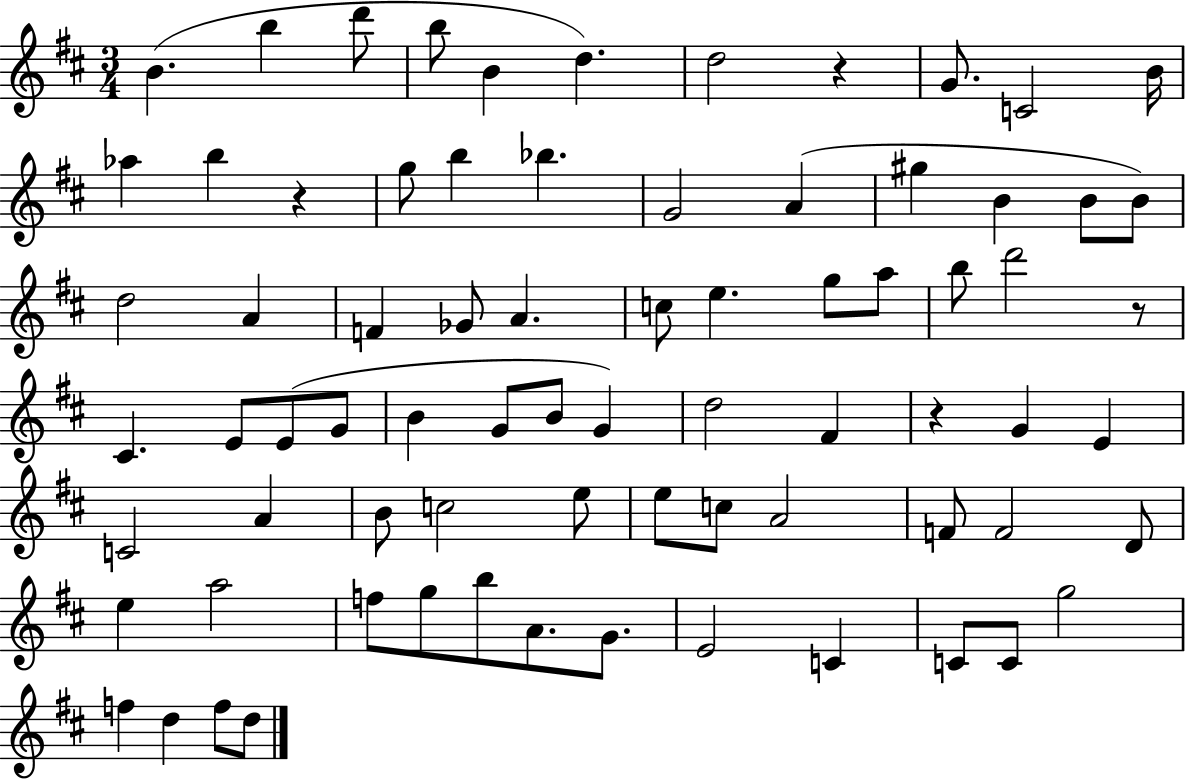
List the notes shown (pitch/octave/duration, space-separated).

B4/q. B5/q D6/e B5/e B4/q D5/q. D5/h R/q G4/e. C4/h B4/s Ab5/q B5/q R/q G5/e B5/q Bb5/q. G4/h A4/q G#5/q B4/q B4/e B4/e D5/h A4/q F4/q Gb4/e A4/q. C5/e E5/q. G5/e A5/e B5/e D6/h R/e C#4/q. E4/e E4/e G4/e B4/q G4/e B4/e G4/q D5/h F#4/q R/q G4/q E4/q C4/h A4/q B4/e C5/h E5/e E5/e C5/e A4/h F4/e F4/h D4/e E5/q A5/h F5/e G5/e B5/e A4/e. G4/e. E4/h C4/q C4/e C4/e G5/h F5/q D5/q F5/e D5/e